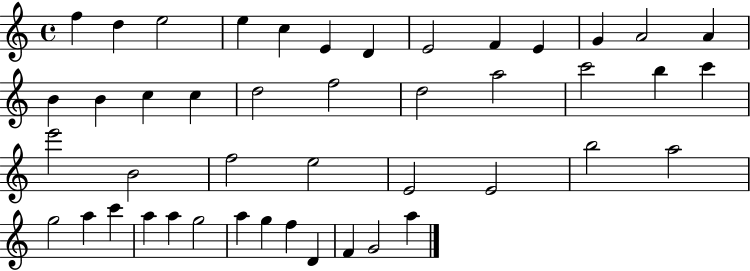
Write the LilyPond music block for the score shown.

{
  \clef treble
  \time 4/4
  \defaultTimeSignature
  \key c \major
  f''4 d''4 e''2 | e''4 c''4 e'4 d'4 | e'2 f'4 e'4 | g'4 a'2 a'4 | \break b'4 b'4 c''4 c''4 | d''2 f''2 | d''2 a''2 | c'''2 b''4 c'''4 | \break e'''2 b'2 | f''2 e''2 | e'2 e'2 | b''2 a''2 | \break g''2 a''4 c'''4 | a''4 a''4 g''2 | a''4 g''4 f''4 d'4 | f'4 g'2 a''4 | \break \bar "|."
}